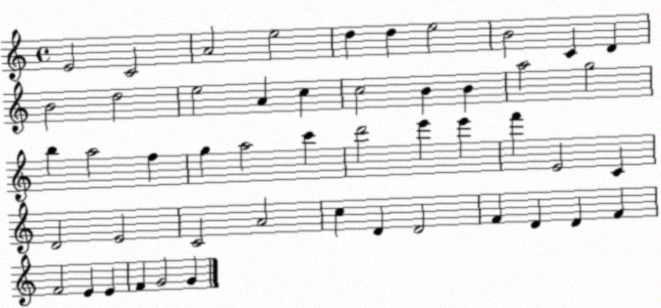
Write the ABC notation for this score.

X:1
T:
M:C
L:1/8
K:C
E4 C4 | A4 e4 | d2 d2 e4 | B4 C2 D2 |
B4 d4 | e4 A2 c2 | c4 B2 B2 | a4 g4 |
b2 a4 f2 | g2 a4 c'2 | d'4 e'2 e'2 | f'2 E4 C2 |
D4 E4 | C4 A4 | c2 D2 D4 | F2 D2 D2 F2 |
F4 E2 E2 | F2 G4 G2 |]